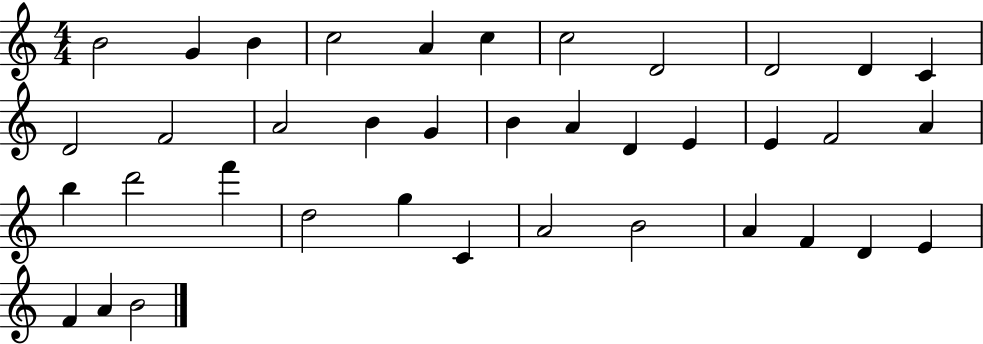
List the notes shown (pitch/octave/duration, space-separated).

B4/h G4/q B4/q C5/h A4/q C5/q C5/h D4/h D4/h D4/q C4/q D4/h F4/h A4/h B4/q G4/q B4/q A4/q D4/q E4/q E4/q F4/h A4/q B5/q D6/h F6/q D5/h G5/q C4/q A4/h B4/h A4/q F4/q D4/q E4/q F4/q A4/q B4/h